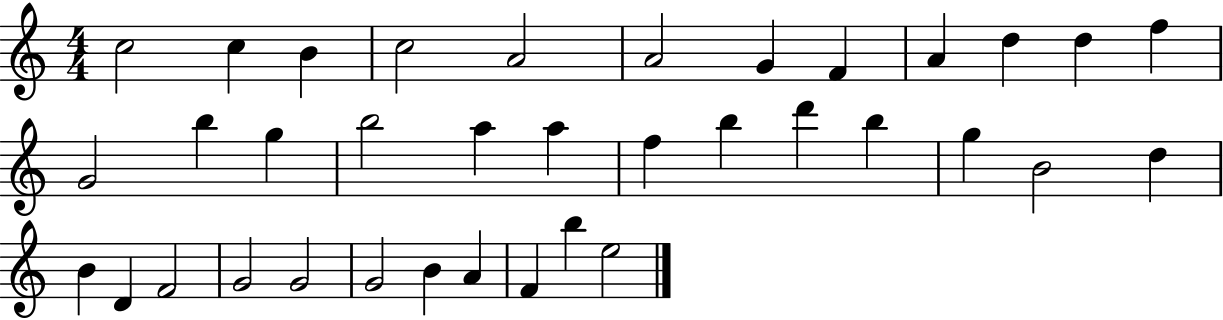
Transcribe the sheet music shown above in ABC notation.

X:1
T:
M:4/4
L:1/8
K:C
c4 c2 B2 | c4 A4 | A4 G2 F2 | A2 d2 d2 f2 |
G4 b2 g2 | b4 a2 a2 | f2 b2 d'2 b2 | g2 B4 d2 |
B2 D2 F4 | G4 G4 | G4 B2 A2 | F2 b2 e4 |]